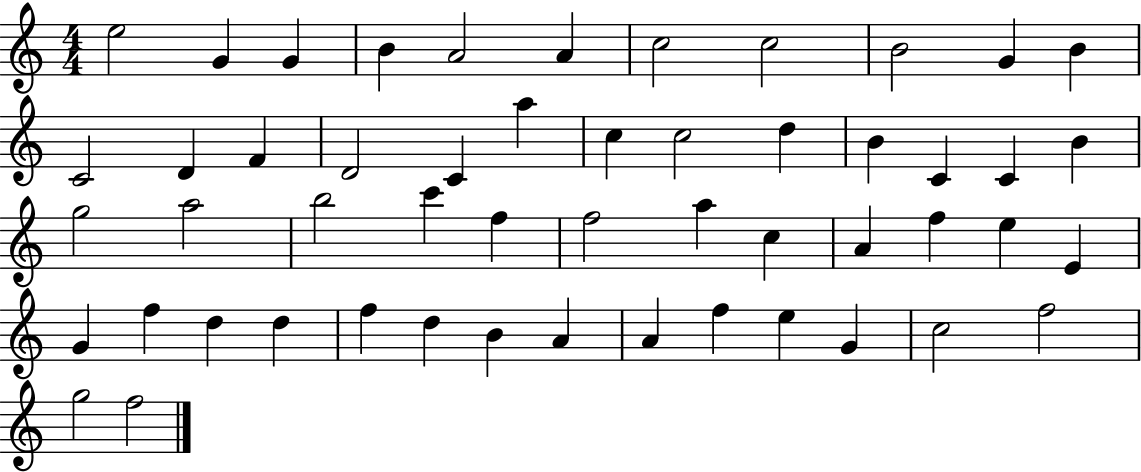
{
  \clef treble
  \numericTimeSignature
  \time 4/4
  \key c \major
  e''2 g'4 g'4 | b'4 a'2 a'4 | c''2 c''2 | b'2 g'4 b'4 | \break c'2 d'4 f'4 | d'2 c'4 a''4 | c''4 c''2 d''4 | b'4 c'4 c'4 b'4 | \break g''2 a''2 | b''2 c'''4 f''4 | f''2 a''4 c''4 | a'4 f''4 e''4 e'4 | \break g'4 f''4 d''4 d''4 | f''4 d''4 b'4 a'4 | a'4 f''4 e''4 g'4 | c''2 f''2 | \break g''2 f''2 | \bar "|."
}